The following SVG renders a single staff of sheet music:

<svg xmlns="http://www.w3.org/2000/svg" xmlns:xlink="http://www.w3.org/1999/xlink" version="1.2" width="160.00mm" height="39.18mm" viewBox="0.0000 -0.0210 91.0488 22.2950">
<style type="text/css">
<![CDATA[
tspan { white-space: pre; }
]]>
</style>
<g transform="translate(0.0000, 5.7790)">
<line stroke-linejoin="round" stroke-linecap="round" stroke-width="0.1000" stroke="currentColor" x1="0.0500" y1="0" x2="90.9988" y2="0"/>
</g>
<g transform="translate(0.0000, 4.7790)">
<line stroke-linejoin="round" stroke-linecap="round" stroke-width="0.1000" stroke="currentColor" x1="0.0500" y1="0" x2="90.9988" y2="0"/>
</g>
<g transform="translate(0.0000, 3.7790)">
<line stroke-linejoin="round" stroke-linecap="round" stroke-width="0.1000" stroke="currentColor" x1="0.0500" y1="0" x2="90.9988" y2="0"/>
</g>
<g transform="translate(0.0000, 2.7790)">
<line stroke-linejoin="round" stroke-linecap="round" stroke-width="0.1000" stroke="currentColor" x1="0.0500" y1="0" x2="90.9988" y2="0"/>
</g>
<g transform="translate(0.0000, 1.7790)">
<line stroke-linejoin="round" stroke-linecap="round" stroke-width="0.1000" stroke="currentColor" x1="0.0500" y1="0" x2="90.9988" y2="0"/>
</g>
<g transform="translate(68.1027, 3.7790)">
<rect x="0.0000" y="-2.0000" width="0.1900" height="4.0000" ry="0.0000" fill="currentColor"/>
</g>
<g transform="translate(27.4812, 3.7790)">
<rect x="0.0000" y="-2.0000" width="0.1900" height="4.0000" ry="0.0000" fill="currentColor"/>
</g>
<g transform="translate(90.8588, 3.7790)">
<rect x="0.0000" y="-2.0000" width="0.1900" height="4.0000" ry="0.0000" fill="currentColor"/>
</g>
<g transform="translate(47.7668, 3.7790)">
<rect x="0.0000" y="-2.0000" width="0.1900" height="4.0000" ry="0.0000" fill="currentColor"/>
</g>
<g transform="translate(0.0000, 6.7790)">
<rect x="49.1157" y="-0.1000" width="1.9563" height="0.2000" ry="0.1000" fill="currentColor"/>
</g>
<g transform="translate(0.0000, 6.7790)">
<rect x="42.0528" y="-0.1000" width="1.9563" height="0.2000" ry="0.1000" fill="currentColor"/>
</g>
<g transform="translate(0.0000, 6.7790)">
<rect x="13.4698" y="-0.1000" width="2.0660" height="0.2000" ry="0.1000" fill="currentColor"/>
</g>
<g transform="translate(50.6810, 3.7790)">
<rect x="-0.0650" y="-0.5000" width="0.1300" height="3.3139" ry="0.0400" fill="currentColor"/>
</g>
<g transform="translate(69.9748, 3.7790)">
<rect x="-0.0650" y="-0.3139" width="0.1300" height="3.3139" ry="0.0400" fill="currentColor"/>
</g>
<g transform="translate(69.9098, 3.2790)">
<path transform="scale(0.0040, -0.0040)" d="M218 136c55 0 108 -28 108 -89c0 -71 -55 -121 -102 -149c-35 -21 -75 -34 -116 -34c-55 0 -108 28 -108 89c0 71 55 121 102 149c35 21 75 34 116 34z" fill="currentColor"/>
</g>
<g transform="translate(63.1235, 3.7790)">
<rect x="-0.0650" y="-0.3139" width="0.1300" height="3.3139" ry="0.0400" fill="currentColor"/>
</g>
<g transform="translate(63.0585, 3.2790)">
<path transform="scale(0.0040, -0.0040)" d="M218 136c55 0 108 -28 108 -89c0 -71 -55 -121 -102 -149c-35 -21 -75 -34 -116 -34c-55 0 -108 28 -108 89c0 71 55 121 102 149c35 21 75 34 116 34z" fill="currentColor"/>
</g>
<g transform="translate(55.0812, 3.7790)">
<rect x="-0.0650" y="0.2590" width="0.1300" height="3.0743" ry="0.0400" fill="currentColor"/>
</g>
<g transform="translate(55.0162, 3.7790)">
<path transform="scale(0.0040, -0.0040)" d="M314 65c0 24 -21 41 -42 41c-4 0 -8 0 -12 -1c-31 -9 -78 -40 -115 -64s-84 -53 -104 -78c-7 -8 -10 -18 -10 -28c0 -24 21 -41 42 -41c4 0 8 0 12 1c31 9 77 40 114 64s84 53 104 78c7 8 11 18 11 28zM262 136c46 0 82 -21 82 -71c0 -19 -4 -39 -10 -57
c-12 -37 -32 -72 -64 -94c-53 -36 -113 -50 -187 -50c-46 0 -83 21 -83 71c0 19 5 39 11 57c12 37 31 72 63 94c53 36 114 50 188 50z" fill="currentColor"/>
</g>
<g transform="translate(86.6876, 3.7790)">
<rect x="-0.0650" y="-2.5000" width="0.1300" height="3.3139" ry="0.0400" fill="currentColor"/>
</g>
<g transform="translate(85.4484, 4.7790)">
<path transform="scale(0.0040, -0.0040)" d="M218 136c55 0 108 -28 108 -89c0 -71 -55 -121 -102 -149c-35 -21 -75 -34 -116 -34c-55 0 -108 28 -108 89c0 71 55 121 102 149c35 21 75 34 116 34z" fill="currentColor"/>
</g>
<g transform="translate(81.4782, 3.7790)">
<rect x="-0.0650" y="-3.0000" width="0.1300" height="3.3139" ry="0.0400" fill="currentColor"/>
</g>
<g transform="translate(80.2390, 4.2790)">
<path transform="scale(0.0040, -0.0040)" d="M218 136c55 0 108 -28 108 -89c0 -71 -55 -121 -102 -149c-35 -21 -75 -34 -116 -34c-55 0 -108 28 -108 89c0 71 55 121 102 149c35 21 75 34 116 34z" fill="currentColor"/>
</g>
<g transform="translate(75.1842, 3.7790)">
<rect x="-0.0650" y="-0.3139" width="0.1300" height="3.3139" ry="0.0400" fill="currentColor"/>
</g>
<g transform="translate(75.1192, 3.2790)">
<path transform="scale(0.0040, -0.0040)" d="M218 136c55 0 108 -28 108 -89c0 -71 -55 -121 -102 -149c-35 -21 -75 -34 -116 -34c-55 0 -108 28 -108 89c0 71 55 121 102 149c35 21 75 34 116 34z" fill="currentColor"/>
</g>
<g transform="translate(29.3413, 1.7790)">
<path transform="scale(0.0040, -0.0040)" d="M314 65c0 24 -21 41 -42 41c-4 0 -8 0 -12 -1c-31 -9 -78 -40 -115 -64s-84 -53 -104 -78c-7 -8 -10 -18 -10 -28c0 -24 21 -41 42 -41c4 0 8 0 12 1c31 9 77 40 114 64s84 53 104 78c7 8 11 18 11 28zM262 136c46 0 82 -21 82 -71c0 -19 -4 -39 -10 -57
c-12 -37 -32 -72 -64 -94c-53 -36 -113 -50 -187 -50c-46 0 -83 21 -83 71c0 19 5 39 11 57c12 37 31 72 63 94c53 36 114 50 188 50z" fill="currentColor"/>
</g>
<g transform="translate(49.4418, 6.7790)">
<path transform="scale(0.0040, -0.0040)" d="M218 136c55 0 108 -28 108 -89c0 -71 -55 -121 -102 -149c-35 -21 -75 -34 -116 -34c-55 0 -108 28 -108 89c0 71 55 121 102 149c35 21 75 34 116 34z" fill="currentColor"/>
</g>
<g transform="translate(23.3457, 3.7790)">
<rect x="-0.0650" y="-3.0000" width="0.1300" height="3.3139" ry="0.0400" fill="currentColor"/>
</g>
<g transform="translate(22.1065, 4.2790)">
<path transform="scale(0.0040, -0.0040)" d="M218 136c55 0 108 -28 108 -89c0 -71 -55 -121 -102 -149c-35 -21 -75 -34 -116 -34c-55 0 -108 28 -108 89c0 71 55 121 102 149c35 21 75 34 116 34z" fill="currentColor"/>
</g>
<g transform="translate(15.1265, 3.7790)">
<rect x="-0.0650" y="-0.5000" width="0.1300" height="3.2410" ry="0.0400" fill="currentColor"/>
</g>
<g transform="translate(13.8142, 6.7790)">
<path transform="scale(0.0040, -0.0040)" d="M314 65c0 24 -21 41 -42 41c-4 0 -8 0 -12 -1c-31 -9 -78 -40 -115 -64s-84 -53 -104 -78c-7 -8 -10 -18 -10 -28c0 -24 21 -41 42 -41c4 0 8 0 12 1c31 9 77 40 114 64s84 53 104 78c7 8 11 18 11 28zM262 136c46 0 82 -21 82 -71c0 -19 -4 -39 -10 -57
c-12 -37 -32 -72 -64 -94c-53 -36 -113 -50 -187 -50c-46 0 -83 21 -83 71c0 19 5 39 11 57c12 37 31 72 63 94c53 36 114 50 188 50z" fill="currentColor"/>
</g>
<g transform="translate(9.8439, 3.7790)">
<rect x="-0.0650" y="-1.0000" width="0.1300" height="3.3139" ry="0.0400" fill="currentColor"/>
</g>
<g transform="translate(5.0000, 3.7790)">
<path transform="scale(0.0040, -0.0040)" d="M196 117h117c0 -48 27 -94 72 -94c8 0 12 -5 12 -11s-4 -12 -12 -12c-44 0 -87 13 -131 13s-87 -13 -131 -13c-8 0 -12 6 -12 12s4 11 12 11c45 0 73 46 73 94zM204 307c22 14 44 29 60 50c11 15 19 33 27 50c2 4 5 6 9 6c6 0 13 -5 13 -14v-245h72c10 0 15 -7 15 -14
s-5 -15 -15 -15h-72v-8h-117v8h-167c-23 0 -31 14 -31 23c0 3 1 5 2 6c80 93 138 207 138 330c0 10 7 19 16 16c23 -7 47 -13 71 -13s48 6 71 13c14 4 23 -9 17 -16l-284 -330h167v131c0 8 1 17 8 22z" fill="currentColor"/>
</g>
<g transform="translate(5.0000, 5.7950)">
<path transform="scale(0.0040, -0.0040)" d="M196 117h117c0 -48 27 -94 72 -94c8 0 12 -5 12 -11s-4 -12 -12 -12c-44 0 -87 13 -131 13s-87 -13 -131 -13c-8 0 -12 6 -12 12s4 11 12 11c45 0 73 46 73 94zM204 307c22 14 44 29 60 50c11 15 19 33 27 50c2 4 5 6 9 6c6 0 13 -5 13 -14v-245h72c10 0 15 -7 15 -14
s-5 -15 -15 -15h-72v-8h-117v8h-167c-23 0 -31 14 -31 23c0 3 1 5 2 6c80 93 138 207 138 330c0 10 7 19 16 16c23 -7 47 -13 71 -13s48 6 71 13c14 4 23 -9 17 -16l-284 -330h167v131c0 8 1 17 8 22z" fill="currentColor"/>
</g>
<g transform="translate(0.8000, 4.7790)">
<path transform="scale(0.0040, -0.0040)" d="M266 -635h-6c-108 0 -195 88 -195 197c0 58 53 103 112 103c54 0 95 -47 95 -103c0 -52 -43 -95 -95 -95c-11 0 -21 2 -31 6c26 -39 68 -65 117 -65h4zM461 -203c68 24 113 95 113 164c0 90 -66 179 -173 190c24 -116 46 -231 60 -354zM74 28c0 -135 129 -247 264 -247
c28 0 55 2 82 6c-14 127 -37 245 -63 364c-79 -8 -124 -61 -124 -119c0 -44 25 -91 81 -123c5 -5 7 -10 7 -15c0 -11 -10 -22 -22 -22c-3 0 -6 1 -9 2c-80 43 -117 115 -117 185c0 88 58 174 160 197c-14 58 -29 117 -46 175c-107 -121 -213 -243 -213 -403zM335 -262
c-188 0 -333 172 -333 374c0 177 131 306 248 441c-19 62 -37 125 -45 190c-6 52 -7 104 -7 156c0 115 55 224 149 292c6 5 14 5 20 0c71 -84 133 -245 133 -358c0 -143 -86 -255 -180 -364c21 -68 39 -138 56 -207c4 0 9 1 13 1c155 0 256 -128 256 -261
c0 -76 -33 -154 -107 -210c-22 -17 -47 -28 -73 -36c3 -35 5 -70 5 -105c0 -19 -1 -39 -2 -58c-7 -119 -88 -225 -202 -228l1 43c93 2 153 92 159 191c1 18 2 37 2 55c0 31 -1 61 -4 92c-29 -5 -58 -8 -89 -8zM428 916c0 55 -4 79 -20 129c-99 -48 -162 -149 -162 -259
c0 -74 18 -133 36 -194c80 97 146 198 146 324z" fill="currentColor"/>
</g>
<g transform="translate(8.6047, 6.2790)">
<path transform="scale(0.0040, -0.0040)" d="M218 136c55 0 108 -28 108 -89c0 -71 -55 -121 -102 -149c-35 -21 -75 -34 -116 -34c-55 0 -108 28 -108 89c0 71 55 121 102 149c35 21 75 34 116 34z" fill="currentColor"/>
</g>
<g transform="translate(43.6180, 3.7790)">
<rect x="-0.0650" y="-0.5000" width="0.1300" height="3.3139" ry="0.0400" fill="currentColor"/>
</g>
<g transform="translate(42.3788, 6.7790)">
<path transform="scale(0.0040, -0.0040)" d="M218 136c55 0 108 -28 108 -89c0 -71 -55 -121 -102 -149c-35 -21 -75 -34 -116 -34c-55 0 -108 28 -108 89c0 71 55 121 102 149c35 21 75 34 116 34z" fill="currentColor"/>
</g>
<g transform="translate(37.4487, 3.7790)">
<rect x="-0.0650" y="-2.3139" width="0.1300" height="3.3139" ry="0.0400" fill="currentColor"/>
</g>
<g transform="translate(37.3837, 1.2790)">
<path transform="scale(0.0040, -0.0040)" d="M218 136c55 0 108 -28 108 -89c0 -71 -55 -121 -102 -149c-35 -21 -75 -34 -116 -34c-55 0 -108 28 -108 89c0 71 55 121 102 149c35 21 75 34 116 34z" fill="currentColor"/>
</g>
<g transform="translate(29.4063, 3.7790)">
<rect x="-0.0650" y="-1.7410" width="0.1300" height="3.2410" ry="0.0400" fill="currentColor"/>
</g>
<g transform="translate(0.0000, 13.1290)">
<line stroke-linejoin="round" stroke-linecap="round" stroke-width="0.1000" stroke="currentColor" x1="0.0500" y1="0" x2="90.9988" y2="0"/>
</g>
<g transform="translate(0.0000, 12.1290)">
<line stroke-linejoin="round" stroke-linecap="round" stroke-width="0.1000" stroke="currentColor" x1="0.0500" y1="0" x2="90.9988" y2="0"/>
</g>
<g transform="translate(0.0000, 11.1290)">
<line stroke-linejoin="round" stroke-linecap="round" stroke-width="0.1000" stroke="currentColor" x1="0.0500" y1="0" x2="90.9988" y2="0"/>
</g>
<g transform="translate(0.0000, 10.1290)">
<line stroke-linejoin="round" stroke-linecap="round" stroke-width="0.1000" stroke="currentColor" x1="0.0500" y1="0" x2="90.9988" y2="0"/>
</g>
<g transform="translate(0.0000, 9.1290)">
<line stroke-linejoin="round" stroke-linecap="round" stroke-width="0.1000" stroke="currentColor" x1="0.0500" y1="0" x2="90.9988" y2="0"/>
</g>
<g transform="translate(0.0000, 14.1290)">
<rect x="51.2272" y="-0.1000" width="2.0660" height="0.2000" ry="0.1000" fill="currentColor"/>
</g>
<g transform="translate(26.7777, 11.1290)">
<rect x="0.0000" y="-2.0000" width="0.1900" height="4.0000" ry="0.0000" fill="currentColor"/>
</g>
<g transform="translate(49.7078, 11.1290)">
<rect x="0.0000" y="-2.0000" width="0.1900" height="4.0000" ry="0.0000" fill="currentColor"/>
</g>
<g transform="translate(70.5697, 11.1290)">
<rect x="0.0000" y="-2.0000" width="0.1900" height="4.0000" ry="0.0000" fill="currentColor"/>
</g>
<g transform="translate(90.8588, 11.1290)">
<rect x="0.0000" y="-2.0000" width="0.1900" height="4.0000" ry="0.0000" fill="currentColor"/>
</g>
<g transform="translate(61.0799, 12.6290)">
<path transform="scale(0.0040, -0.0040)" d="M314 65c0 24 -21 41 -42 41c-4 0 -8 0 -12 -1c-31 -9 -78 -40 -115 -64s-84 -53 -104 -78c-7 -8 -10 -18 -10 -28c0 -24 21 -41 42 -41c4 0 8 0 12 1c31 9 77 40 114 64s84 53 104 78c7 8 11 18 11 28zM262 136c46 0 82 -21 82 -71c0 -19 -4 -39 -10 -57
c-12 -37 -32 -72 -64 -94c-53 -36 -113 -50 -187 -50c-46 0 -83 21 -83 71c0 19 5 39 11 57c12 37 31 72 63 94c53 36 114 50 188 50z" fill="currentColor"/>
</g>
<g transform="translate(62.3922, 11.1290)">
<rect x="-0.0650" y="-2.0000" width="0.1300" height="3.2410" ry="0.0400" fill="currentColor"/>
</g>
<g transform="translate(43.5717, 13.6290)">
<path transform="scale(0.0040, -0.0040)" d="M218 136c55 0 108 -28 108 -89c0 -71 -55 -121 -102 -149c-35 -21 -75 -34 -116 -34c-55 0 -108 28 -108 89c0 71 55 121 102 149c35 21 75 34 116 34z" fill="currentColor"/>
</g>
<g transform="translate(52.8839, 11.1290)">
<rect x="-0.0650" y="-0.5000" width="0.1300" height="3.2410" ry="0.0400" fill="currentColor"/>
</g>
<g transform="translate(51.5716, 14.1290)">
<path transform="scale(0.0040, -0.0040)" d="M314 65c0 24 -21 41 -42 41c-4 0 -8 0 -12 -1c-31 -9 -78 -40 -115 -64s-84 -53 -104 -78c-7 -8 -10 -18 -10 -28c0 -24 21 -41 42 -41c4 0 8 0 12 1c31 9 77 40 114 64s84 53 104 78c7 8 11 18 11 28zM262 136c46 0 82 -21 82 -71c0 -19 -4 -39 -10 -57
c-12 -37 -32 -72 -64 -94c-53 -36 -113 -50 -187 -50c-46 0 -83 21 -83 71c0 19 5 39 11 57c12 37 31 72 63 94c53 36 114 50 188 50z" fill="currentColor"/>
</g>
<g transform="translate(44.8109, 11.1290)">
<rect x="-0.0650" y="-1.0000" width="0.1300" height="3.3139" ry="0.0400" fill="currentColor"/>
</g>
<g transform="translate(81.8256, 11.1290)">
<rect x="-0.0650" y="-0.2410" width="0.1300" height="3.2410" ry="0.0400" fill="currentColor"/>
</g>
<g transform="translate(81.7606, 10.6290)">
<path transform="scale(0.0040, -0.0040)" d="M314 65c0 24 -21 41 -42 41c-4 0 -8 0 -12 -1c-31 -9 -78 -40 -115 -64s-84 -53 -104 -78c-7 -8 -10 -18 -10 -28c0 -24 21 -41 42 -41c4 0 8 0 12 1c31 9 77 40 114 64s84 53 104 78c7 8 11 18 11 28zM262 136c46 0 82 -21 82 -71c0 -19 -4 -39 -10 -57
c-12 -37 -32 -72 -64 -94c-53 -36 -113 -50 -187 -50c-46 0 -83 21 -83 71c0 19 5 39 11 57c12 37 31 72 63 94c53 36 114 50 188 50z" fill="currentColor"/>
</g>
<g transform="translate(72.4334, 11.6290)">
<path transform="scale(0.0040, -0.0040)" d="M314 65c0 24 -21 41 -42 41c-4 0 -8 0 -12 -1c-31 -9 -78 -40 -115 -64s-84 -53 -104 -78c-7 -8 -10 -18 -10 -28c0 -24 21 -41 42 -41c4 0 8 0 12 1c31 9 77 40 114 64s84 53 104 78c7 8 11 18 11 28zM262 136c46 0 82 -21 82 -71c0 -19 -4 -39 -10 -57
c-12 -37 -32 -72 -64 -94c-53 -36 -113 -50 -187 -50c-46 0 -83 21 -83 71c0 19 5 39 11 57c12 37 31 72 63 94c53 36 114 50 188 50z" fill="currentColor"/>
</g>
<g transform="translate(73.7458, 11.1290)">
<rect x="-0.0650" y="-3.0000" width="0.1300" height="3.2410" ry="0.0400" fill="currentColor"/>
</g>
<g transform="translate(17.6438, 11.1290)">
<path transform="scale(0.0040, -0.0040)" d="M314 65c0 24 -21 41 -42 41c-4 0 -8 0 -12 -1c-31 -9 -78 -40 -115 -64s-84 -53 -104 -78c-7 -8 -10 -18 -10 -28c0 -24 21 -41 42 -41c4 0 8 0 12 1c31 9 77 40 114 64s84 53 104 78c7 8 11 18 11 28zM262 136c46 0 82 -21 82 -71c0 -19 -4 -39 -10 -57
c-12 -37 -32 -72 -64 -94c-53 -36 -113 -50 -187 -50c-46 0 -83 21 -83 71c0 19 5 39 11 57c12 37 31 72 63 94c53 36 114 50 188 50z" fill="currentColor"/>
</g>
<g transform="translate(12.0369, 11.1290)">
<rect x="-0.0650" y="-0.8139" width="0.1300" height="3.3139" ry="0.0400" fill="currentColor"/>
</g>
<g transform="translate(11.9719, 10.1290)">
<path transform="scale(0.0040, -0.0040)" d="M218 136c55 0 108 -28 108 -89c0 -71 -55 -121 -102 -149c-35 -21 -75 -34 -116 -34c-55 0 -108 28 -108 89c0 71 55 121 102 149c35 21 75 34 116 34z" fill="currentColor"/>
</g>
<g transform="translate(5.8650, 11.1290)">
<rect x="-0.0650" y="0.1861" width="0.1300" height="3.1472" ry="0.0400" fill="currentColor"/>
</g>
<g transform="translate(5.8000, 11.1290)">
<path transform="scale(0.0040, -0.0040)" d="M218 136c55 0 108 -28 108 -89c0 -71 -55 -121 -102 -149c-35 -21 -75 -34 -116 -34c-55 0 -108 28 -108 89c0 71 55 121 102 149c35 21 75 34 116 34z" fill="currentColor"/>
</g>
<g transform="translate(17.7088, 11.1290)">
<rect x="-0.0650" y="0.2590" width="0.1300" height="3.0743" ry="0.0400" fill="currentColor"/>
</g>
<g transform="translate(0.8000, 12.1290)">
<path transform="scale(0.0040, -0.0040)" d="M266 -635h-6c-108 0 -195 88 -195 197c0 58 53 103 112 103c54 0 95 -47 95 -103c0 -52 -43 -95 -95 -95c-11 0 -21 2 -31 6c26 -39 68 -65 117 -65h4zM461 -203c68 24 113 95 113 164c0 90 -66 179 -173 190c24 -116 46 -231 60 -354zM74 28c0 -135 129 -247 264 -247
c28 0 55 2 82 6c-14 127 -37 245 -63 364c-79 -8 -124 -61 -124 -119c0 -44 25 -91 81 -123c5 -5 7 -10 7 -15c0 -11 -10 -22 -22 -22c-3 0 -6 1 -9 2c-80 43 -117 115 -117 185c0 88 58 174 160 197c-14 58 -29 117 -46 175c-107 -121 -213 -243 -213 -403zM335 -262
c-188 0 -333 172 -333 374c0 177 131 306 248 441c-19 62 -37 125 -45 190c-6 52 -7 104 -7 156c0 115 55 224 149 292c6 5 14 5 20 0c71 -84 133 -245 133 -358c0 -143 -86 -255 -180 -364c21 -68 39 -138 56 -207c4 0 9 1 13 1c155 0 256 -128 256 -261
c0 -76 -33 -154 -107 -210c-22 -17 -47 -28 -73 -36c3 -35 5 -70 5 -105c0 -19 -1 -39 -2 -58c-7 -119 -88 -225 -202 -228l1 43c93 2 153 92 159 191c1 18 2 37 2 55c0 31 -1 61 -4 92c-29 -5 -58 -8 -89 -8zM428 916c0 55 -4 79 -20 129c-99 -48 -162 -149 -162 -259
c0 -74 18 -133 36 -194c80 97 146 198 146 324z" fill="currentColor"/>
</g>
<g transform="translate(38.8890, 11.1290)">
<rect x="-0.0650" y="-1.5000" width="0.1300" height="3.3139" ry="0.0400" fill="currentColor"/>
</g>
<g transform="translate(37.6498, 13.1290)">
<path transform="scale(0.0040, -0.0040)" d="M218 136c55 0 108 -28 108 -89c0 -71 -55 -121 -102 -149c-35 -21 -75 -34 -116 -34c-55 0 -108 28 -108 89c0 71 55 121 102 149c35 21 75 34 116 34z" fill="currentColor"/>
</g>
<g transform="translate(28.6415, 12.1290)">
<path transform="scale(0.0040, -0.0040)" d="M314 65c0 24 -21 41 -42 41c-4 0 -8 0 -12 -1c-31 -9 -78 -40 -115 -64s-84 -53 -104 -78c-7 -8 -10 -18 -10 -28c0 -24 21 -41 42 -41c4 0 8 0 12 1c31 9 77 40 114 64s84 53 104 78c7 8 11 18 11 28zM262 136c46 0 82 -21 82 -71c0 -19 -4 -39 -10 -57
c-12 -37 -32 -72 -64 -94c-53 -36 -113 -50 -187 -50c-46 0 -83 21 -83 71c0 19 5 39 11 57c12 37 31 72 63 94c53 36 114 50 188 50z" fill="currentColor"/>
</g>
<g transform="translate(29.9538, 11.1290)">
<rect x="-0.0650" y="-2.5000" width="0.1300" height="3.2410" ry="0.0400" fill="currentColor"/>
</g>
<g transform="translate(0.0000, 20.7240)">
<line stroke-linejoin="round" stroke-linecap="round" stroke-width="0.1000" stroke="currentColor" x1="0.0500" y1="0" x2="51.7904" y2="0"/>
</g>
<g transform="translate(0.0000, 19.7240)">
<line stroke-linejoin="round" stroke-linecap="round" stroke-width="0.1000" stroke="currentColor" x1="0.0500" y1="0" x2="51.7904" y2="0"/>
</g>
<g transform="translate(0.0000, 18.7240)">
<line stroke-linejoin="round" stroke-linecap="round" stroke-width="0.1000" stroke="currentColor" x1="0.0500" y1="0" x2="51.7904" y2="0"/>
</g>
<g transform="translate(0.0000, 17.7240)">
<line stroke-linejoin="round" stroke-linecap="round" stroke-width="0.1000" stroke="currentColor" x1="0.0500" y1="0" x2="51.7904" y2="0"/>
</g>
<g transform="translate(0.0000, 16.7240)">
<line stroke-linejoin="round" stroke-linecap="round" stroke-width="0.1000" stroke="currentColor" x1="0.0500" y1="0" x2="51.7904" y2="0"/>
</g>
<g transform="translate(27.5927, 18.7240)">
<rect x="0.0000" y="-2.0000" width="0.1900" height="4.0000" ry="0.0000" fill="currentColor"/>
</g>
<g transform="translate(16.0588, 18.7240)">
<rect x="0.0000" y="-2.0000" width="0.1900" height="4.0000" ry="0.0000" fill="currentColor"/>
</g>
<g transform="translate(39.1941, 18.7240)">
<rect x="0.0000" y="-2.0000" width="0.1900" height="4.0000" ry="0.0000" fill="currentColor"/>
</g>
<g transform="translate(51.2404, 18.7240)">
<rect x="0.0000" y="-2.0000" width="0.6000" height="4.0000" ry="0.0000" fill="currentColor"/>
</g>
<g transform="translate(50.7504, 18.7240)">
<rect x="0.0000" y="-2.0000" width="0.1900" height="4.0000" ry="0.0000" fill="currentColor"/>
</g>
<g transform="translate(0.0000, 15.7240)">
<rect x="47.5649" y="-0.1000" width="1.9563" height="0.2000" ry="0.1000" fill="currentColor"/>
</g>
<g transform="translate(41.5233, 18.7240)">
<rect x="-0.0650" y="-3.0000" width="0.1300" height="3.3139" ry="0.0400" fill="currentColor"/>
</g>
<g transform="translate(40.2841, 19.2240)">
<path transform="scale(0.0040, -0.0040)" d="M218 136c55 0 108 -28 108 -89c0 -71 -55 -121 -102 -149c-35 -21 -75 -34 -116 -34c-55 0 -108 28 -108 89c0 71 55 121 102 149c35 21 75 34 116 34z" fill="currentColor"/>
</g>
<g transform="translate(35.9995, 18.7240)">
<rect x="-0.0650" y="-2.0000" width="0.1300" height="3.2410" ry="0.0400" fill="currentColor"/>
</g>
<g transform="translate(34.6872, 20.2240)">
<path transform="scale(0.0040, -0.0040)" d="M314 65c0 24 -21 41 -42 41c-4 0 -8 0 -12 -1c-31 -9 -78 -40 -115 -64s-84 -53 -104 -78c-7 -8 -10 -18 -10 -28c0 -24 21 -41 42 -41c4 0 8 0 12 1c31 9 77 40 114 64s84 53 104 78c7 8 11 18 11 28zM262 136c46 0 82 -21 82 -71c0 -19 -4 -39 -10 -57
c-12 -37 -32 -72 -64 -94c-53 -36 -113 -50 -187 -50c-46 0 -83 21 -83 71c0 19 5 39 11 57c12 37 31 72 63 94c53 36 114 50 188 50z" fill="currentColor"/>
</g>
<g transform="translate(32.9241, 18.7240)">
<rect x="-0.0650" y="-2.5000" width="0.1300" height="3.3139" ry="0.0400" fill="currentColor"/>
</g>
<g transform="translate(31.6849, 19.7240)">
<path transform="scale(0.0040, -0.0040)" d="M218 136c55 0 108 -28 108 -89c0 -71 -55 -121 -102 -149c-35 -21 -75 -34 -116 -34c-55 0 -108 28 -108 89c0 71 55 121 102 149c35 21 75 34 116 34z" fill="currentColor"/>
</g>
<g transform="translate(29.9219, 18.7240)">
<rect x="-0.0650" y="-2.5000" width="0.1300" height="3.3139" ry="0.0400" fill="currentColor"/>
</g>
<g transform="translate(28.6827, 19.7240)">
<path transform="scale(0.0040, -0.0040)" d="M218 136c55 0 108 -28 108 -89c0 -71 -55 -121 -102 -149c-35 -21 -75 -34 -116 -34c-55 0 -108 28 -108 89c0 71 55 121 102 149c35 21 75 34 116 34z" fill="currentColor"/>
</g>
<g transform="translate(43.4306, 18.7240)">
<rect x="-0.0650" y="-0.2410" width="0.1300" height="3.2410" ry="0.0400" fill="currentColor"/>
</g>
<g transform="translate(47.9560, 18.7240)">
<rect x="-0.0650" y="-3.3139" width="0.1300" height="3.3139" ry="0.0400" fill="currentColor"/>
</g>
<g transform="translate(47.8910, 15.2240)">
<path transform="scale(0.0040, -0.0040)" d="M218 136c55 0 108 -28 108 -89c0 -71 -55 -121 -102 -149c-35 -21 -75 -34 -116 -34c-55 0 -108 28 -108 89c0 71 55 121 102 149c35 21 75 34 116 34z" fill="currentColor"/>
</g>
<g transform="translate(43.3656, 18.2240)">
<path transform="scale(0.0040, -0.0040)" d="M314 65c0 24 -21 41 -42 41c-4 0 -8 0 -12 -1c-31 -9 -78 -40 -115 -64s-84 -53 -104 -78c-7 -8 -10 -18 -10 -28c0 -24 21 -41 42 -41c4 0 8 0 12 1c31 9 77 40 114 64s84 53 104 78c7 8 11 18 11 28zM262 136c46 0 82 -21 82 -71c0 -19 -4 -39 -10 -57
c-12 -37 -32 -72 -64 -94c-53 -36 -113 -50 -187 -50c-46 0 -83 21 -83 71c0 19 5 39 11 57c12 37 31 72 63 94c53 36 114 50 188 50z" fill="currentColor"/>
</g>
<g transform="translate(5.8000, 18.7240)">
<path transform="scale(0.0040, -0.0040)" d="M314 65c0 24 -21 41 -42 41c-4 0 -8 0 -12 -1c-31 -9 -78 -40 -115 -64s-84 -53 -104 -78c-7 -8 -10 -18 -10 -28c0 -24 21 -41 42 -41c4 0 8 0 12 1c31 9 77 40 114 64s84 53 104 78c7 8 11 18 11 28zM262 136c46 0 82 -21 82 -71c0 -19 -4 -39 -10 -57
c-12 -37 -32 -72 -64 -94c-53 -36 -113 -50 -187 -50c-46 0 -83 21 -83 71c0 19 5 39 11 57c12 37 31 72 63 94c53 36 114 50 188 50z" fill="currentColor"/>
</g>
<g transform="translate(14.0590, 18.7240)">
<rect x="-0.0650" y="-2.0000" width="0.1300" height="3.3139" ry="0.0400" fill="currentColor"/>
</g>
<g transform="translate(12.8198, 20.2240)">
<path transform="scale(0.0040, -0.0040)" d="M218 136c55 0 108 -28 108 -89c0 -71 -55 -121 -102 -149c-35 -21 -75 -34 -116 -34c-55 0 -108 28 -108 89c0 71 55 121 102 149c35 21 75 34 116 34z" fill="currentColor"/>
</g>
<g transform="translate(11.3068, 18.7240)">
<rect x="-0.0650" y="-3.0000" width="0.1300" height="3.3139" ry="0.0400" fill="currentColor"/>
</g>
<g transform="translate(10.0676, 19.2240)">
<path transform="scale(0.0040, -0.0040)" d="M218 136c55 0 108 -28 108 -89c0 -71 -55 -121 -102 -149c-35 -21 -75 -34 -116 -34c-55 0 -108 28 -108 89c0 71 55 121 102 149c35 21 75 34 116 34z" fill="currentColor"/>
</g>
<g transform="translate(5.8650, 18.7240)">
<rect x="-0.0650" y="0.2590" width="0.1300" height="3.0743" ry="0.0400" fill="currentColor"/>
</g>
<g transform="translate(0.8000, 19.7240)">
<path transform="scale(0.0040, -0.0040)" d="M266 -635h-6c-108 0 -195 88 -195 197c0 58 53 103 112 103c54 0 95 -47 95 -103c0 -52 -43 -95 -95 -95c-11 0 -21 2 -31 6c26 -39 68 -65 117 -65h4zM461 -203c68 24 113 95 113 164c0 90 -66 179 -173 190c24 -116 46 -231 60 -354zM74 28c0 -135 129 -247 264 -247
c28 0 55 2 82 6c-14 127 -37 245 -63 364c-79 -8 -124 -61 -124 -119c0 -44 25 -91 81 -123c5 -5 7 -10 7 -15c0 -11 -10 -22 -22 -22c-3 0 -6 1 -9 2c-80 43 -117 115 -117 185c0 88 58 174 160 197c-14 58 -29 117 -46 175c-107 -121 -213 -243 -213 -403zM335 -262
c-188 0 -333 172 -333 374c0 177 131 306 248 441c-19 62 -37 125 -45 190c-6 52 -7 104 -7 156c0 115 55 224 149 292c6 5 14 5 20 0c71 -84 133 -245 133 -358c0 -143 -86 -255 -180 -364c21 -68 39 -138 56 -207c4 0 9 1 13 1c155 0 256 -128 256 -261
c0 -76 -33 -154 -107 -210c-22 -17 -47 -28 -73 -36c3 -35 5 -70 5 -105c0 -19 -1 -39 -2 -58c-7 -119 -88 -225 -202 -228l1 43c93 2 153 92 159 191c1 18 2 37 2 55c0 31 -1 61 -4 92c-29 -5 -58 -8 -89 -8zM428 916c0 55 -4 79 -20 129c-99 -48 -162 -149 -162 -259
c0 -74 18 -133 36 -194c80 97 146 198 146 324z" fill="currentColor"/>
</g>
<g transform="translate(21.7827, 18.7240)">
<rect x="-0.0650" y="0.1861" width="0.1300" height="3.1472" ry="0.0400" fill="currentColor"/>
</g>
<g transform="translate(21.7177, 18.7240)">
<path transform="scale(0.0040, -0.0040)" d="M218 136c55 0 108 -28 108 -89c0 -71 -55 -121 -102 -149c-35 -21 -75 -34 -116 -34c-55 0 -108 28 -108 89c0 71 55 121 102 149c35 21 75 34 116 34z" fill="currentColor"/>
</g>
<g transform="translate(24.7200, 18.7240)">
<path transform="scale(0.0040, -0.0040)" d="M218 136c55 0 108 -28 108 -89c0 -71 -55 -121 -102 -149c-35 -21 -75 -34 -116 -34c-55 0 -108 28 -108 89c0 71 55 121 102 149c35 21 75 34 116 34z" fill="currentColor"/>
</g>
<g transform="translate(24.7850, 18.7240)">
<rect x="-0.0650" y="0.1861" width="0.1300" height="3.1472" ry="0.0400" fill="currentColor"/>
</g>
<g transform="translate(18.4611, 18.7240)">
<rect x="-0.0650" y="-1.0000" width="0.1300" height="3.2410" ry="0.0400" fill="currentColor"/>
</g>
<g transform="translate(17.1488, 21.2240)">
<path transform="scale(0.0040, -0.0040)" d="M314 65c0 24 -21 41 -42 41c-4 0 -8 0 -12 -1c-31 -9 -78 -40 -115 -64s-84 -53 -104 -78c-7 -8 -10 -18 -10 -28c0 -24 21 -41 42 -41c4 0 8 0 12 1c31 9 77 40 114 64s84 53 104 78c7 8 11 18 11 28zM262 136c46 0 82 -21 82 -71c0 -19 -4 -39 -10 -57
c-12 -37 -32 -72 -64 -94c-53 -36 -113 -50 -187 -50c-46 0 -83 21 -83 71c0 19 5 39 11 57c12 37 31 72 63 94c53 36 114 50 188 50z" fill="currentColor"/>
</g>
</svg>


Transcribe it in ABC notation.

X:1
T:
M:4/4
L:1/8
K:C
D2 C4 A2 | f4 g2 C2 | C2 B4 c2 | c2 c2 A2 G2 |
B2 d2 B4 | G4 E2 D2 | C4 F4 | A4 c4 |
B4 A2 F2 | D4 B2 B2 | G2 G2 F4 | A2 c4 b2 |]